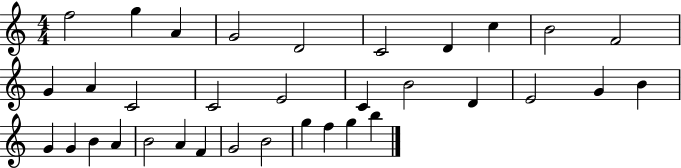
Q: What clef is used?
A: treble